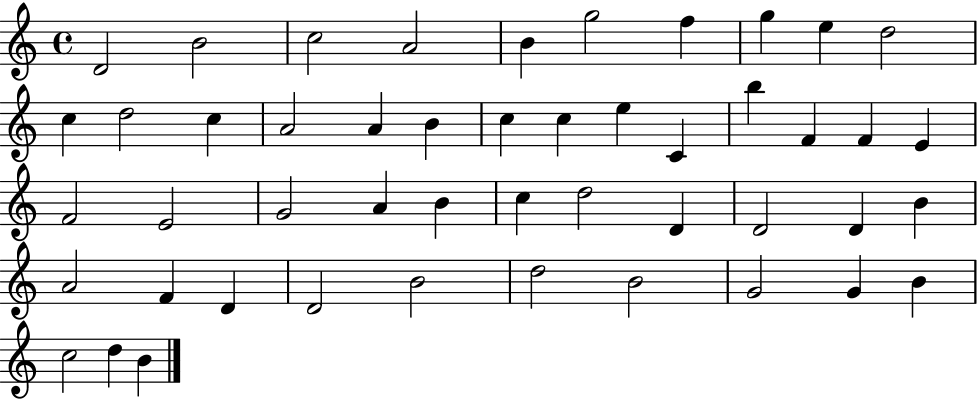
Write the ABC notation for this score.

X:1
T:
M:C
L:1/8
K:C
D4 B4 | c4 A4 | B2 g4 f2 | g2 e2 d4 |
c2 d4 c2 | A4 A2 B2 | c2 c2 e2 C2 | b2 F2 F2 E2 |
F4 E4 | G4 A2 B2 | c2 d4 D2 | D4 D2 B2 |
A4 F2 D2 | D4 B4 | d4 B4 | G4 G2 B2 |
c4 d2 B2 |]